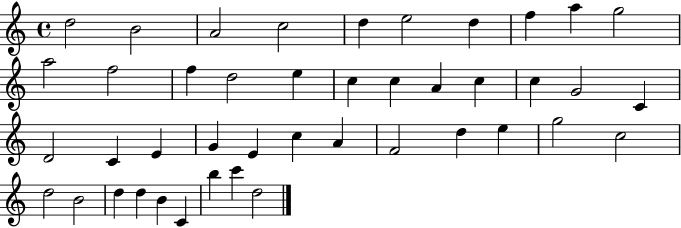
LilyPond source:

{
  \clef treble
  \time 4/4
  \defaultTimeSignature
  \key c \major
  d''2 b'2 | a'2 c''2 | d''4 e''2 d''4 | f''4 a''4 g''2 | \break a''2 f''2 | f''4 d''2 e''4 | c''4 c''4 a'4 c''4 | c''4 g'2 c'4 | \break d'2 c'4 e'4 | g'4 e'4 c''4 a'4 | f'2 d''4 e''4 | g''2 c''2 | \break d''2 b'2 | d''4 d''4 b'4 c'4 | b''4 c'''4 d''2 | \bar "|."
}